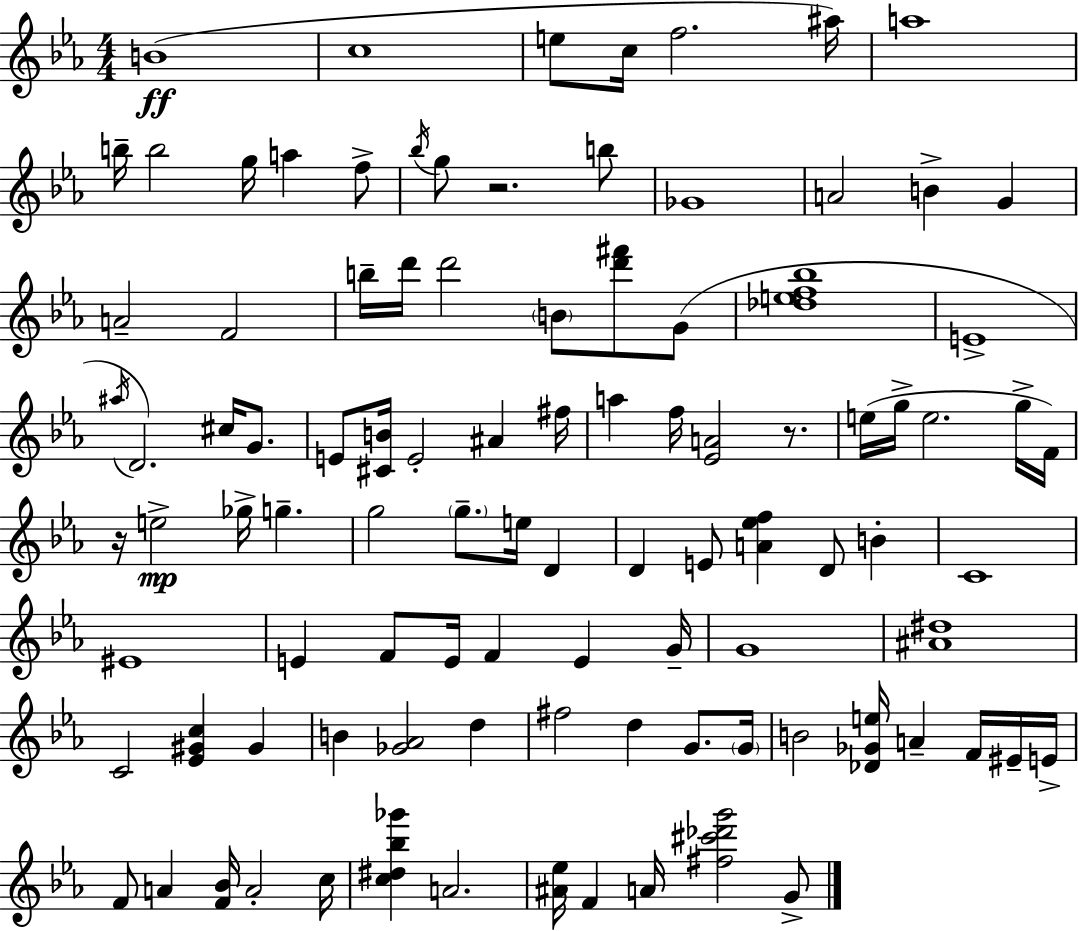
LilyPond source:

{
  \clef treble
  \numericTimeSignature
  \time 4/4
  \key ees \major
  b'1(\ff | c''1 | e''8 c''16 f''2. ais''16) | a''1 | \break b''16-- b''2 g''16 a''4 f''8-> | \acciaccatura { bes''16 } g''8 r2. b''8 | ges'1 | a'2 b'4-> g'4 | \break a'2-- f'2 | b''16-- d'''16 d'''2 \parenthesize b'8 <d''' fis'''>8 g'8( | <des'' e'' f'' bes''>1 | e'1-> | \break \acciaccatura { ais''16 } d'2.) cis''16 g'8. | e'8 <cis' b'>16 e'2-. ais'4 fis''16 | a''4 f''16 <ees' a'>2 r8. | e''16( g''16-> e''2. g''16-> f'16) | \break r16 e''2->\mp ges''16-> g''4.-- | g''2 \parenthesize g''8.-- e''16 d'4 | d'4 e'8 <a' ees'' f''>4 d'8 b'4-. | c'1 | \break eis'1 | e'4 f'8 e'16 f'4 e'4 g'16-- | g'1 | <ais' dis''>1 | \break c'2 <ees' gis' c''>4 gis'4 | b'4 <ges' aes'>2 d''4 | fis''2 d''4 g'8. \parenthesize g'16 | b'2 <des' ges' e''>16 a'4-- f'16 eis'16-- e'16-> | \break f'8 a'4 <f' bes'>16 a'2-. c''16 | <c'' dis'' bes'' ges'''>4 a'2. | <ais' ees''>16 f'4 a'16 <fis'' cis''' des''' g'''>2 g'8-> | \bar "|."
}